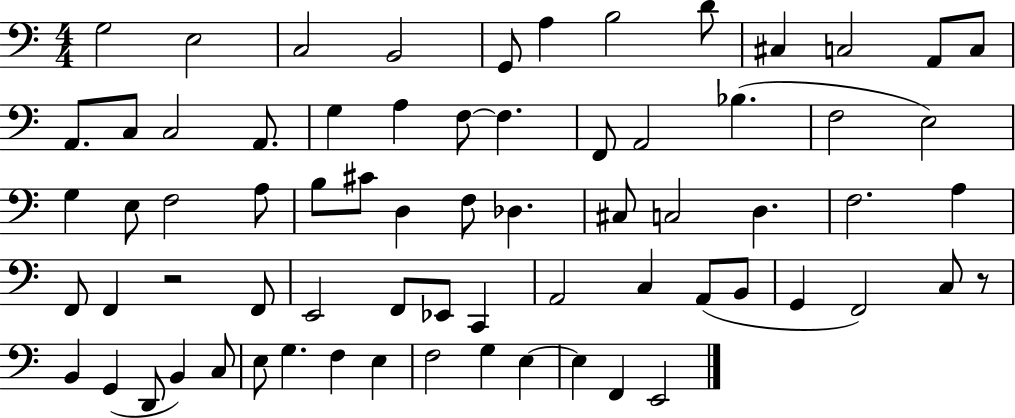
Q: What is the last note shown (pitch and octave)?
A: E2